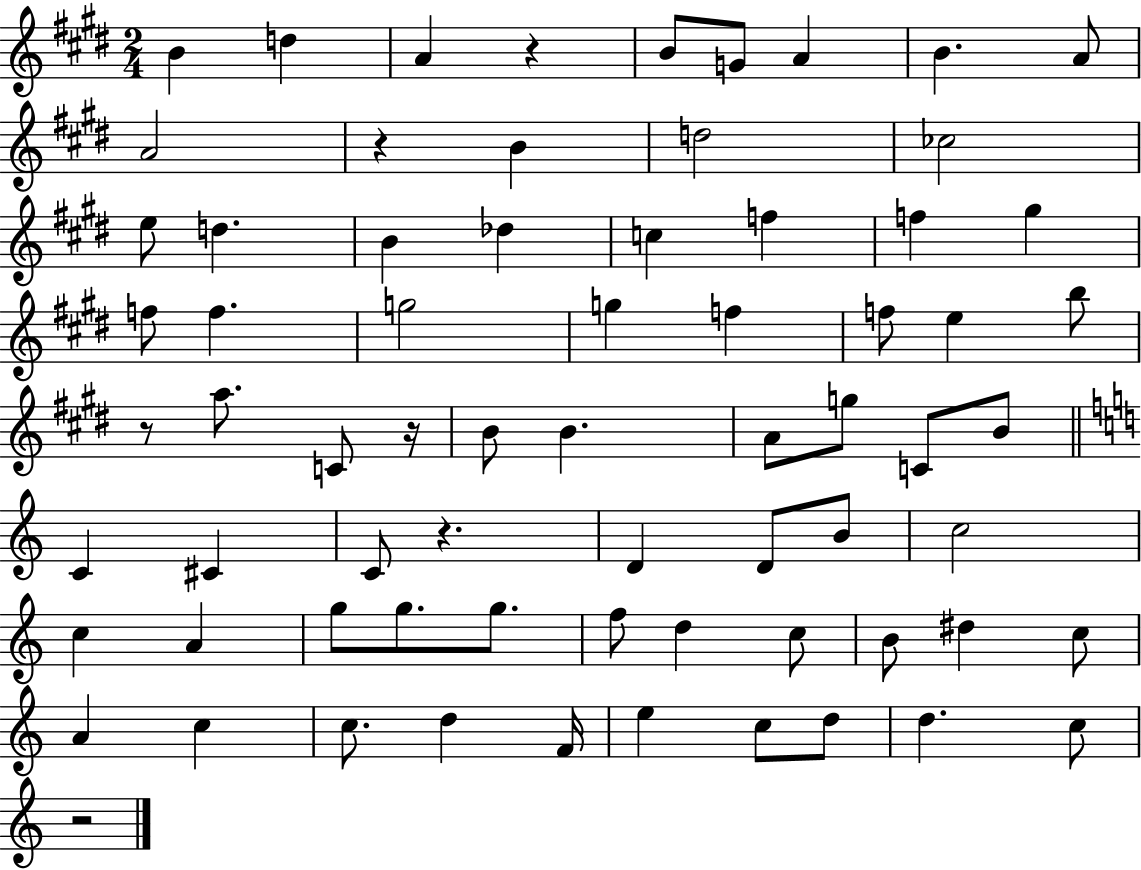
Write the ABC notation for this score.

X:1
T:
M:2/4
L:1/8
K:E
B2 =d2 | A2 z2 | B =G A2 | B3 A |
A4 | z2 B2 | =d4 | _c4 |
e =d3 | B2 _d2 | =c2 =f2 | =f2 g2 |
=f =f3 | =g4 | =g2 =f2 | =f e2 b |
z a3/2 =C z/2 | B B3 | A =g =C B ||
K:C
C2 ^C2 | C z3 | D2 D B | c4 |
c2 A2 | g g3/2 g3/2 | f d2 c | B ^d2 c |
A2 c2 | c3/2 d2 F/2 | e2 c d | d3 c |
z4 |]